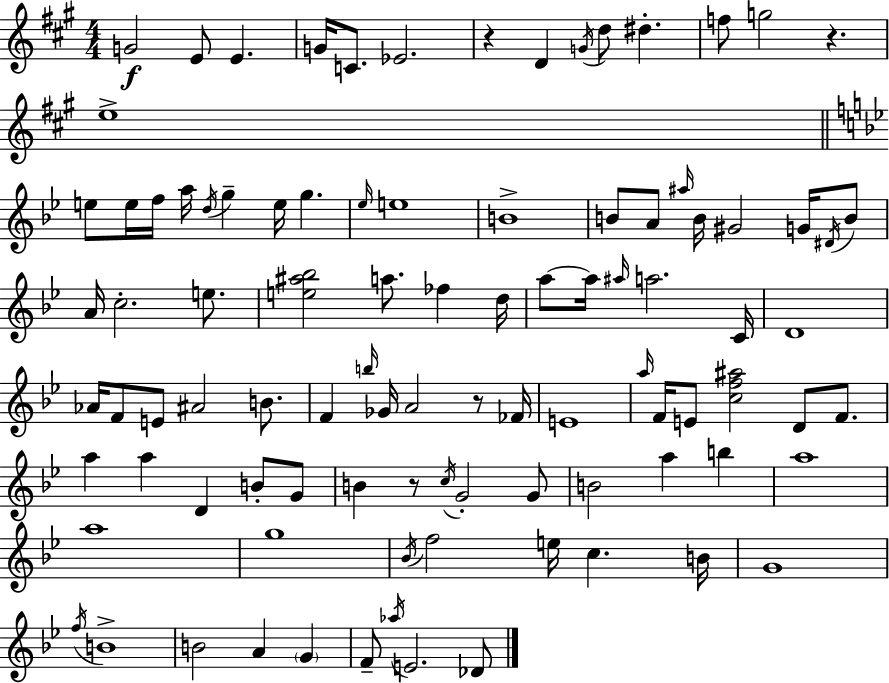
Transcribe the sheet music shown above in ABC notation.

X:1
T:
M:4/4
L:1/8
K:A
!f!=G4 E E3 | =G/2 =C3/2 _E6 | z2 D2 {/=G/2} d .^d3 | =f =g4 z3 |
!accent!e8 ||
K:Gm
=e =e/2 f/2 a/2 {/d/2} !tenuto!g2 =e/2 g3 | {e/2} =e8 | !accent!=B8 | =B A {^a/2} =B/2 ^G4 =G/2 {/^D/2} =B |
A/2 .c6 =e3/2 | [=e^ab]4 =a3/2 _f2 d/2 | a- a/2 {^a/2} =a6 C/2 | D8 |
_A/2 F =E ^A4 =B3/2 | F2 {=b/2} _G/2 A4 z _F/2 | =E8 | {a/2} F/2 =E [cf^a]4 D F3/2 |
a2 a2 D2 .=B G | =B2 z {/c/2} .G4 G | =B4 a2 =b2 | a8 |
a8 | g8 | {/B/2} f4 =e/2 c3 =B/2 | G8 |
{/f/2} !accent!=B8 | =B4 A2 G2 | !tenuto!F {/_a/2} =E6 _D |]